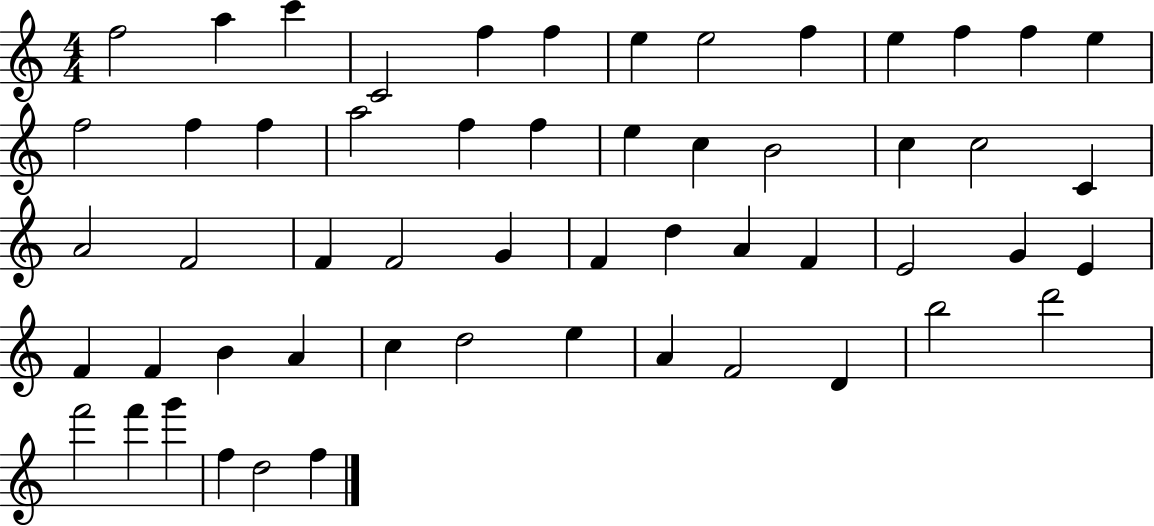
{
  \clef treble
  \numericTimeSignature
  \time 4/4
  \key c \major
  f''2 a''4 c'''4 | c'2 f''4 f''4 | e''4 e''2 f''4 | e''4 f''4 f''4 e''4 | \break f''2 f''4 f''4 | a''2 f''4 f''4 | e''4 c''4 b'2 | c''4 c''2 c'4 | \break a'2 f'2 | f'4 f'2 g'4 | f'4 d''4 a'4 f'4 | e'2 g'4 e'4 | \break f'4 f'4 b'4 a'4 | c''4 d''2 e''4 | a'4 f'2 d'4 | b''2 d'''2 | \break f'''2 f'''4 g'''4 | f''4 d''2 f''4 | \bar "|."
}